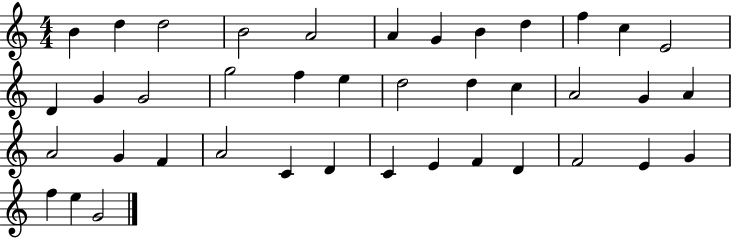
B4/q D5/q D5/h B4/h A4/h A4/q G4/q B4/q D5/q F5/q C5/q E4/h D4/q G4/q G4/h G5/h F5/q E5/q D5/h D5/q C5/q A4/h G4/q A4/q A4/h G4/q F4/q A4/h C4/q D4/q C4/q E4/q F4/q D4/q F4/h E4/q G4/q F5/q E5/q G4/h